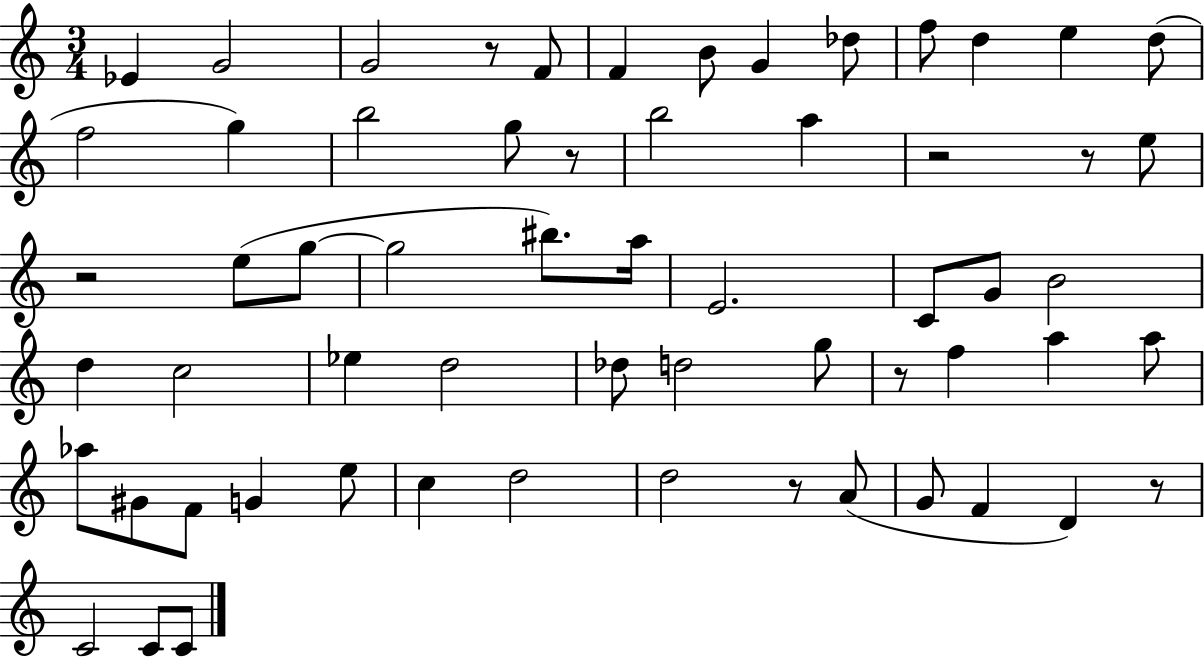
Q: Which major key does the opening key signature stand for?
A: C major